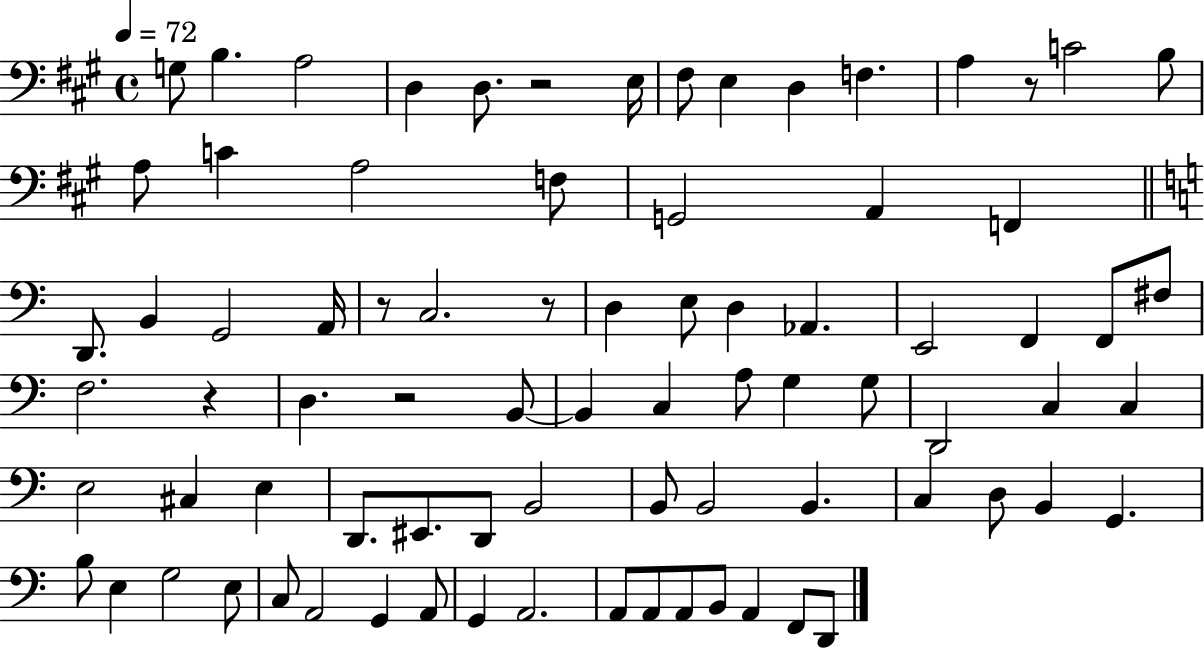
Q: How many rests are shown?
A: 6